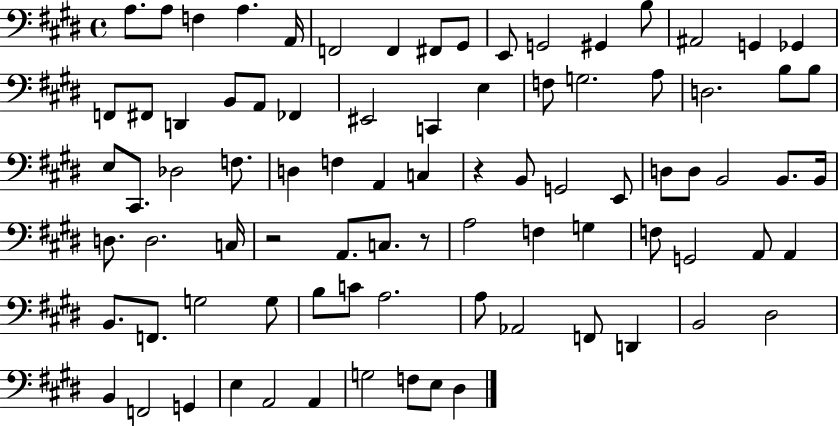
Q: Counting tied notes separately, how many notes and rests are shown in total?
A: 85